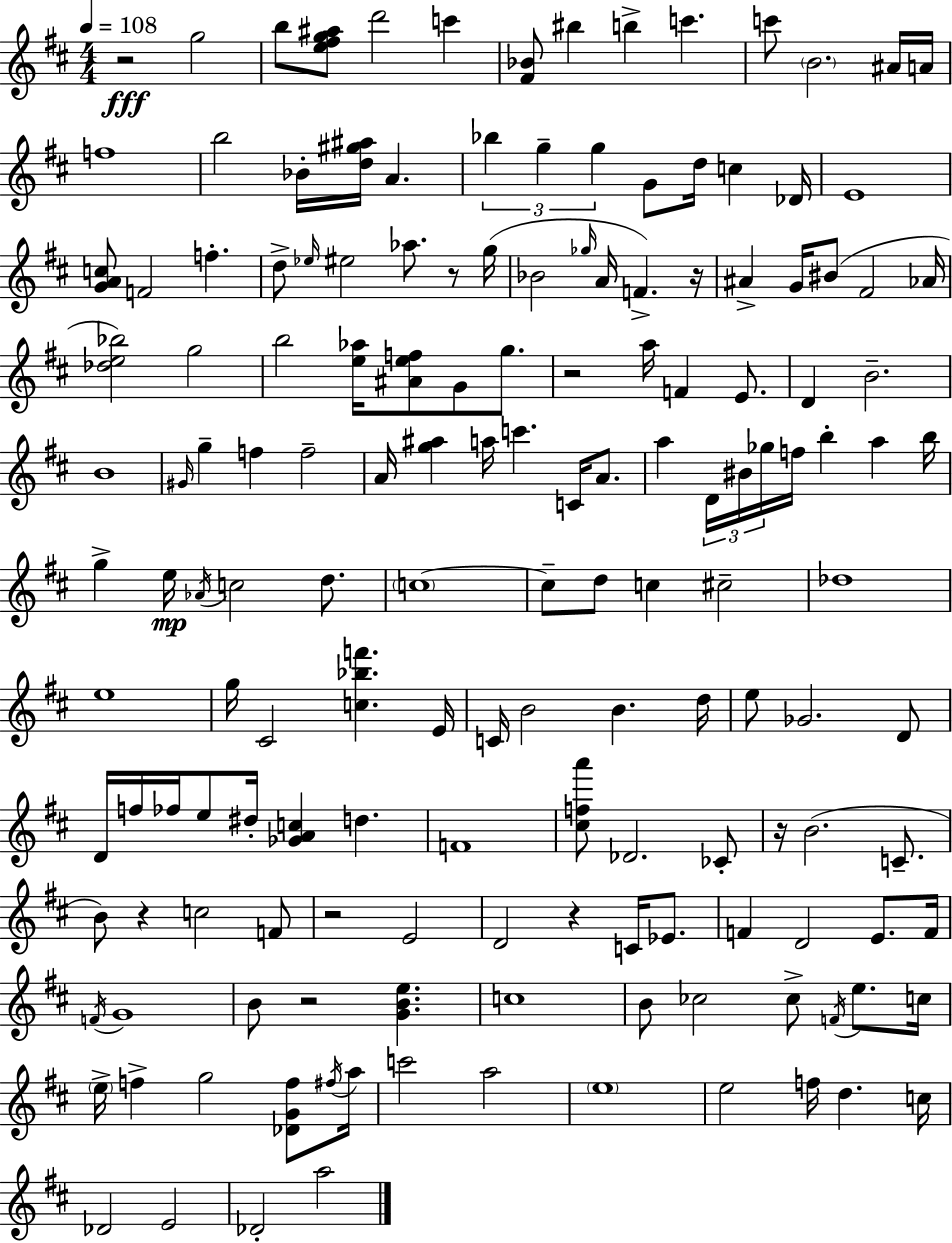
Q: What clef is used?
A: treble